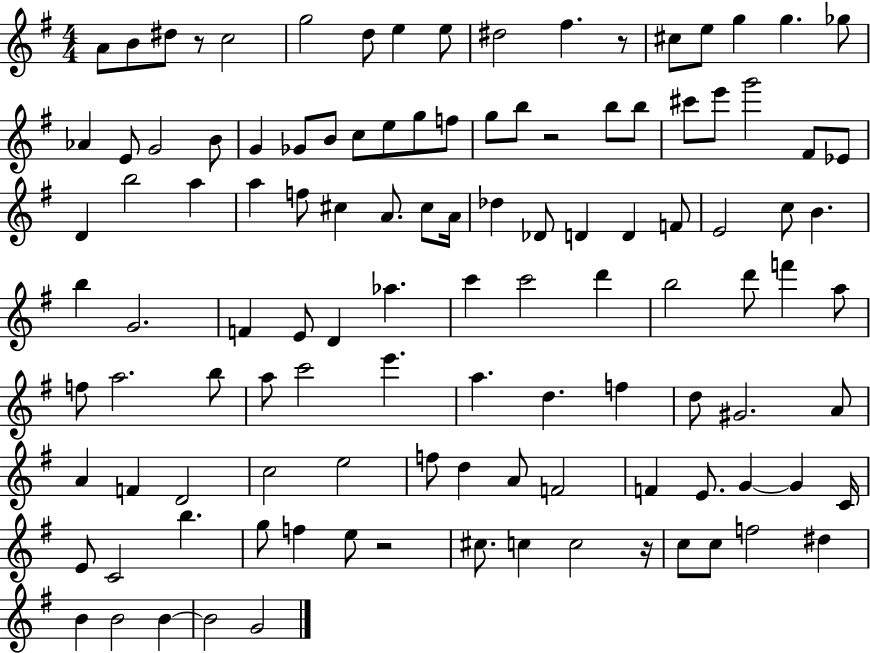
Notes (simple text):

A4/e B4/e D#5/e R/e C5/h G5/h D5/e E5/q E5/e D#5/h F#5/q. R/e C#5/e E5/e G5/q G5/q. Gb5/e Ab4/q E4/e G4/h B4/e G4/q Gb4/e B4/e C5/e E5/e G5/e F5/e G5/e B5/e R/h B5/e B5/e C#6/e E6/e G6/h F#4/e Eb4/e D4/q B5/h A5/q A5/q F5/e C#5/q A4/e. C#5/e A4/s Db5/q Db4/e D4/q D4/q F4/e E4/h C5/e B4/q. B5/q G4/h. F4/q E4/e D4/q Ab5/q. C6/q C6/h D6/q B5/h D6/e F6/q A5/e F5/e A5/h. B5/e A5/e C6/h E6/q. A5/q. D5/q. F5/q D5/e G#4/h. A4/e A4/q F4/q D4/h C5/h E5/h F5/e D5/q A4/e F4/h F4/q E4/e. G4/q G4/q C4/s E4/e C4/h B5/q. G5/e F5/q E5/e R/h C#5/e. C5/q C5/h R/s C5/e C5/e F5/h D#5/q B4/q B4/h B4/q B4/h G4/h